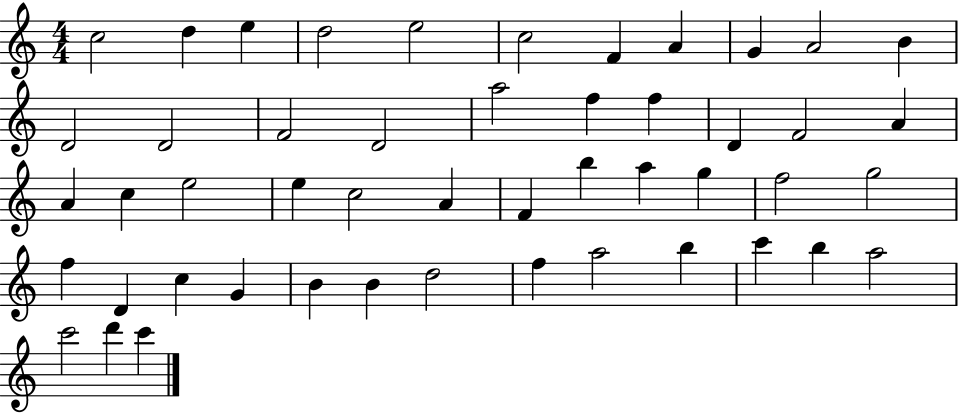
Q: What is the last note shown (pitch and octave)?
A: C6